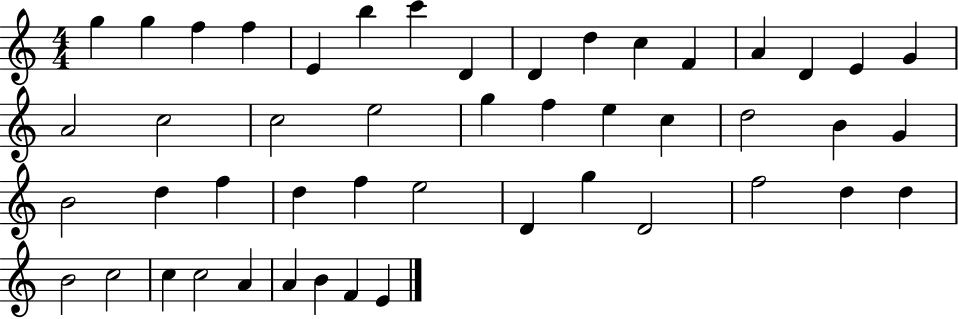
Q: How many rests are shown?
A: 0